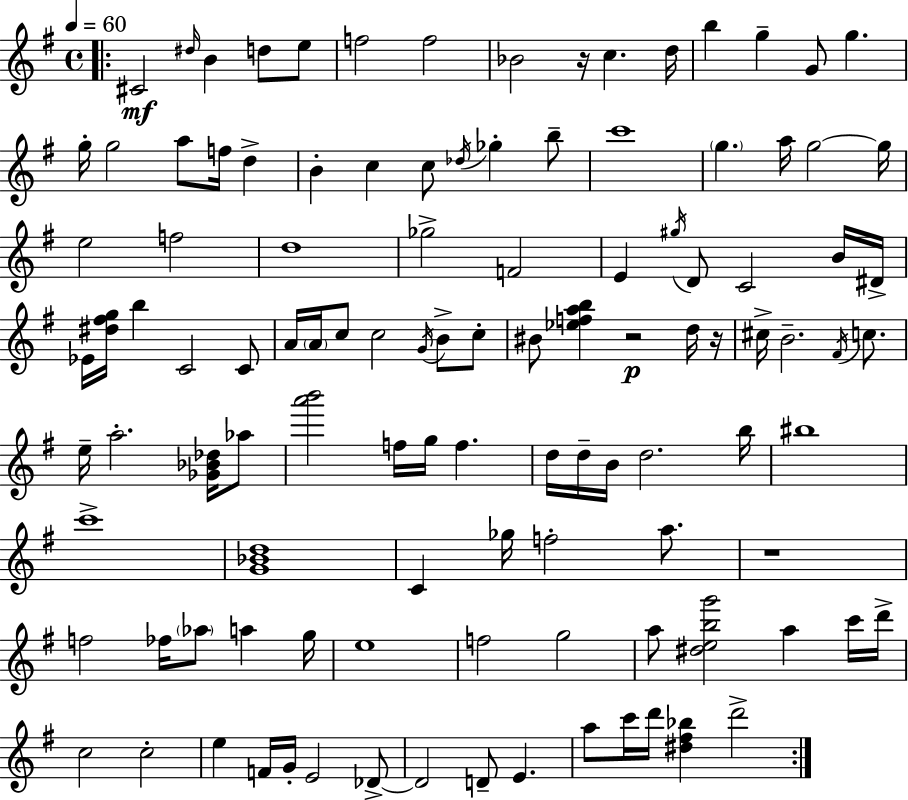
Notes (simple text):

C#4/h {D#5/s} B4/q D5/e E5/e F5/h F5/h Bb4/h R/s C5/q. D5/s B5/q G5/q G4/e G5/q. G5/s G5/h A5/e F5/s D5/q B4/q C5/q C5/e {Db5/s} Gb5/q B5/e C6/w G5/q. A5/s G5/h G5/s E5/h F5/h D5/w Gb5/h F4/h E4/q {G#5/s} D4/e C4/h B4/s D#4/s Eb4/s [D#5,F#5,G5]/s B5/q C4/h C4/e A4/s A4/s C5/e C5/h {G4/s} B4/e C5/e B#4/e [Eb5,F5,A5,B5]/q R/h D5/s R/s C#5/s B4/h. {F#4/s} C5/e. E5/s A5/h. [Gb4,Bb4,Db5]/s Ab5/e [A6,B6]/h F5/s G5/s F5/q. D5/s D5/s B4/s D5/h. B5/s B#5/w C6/w [G4,Bb4,D5]/w C4/q Gb5/s F5/h A5/e. R/w F5/h Fb5/s Ab5/e A5/q G5/s E5/w F5/h G5/h A5/e [D#5,E5,B5,G6]/h A5/q C6/s D6/s C5/h C5/h E5/q F4/s G4/s E4/h Db4/e Db4/h D4/e E4/q. A5/e C6/s D6/s [D#5,F#5,Bb5]/q D6/h